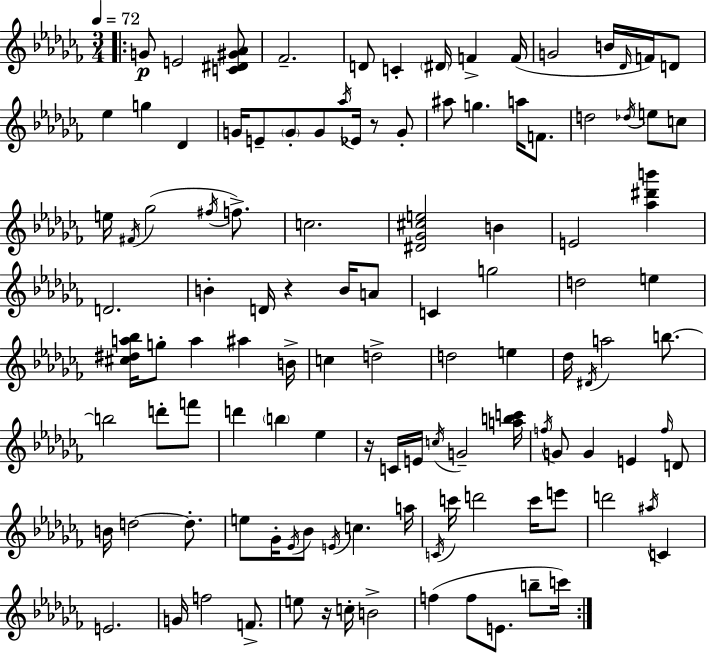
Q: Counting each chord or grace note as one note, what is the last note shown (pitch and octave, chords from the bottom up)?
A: C6